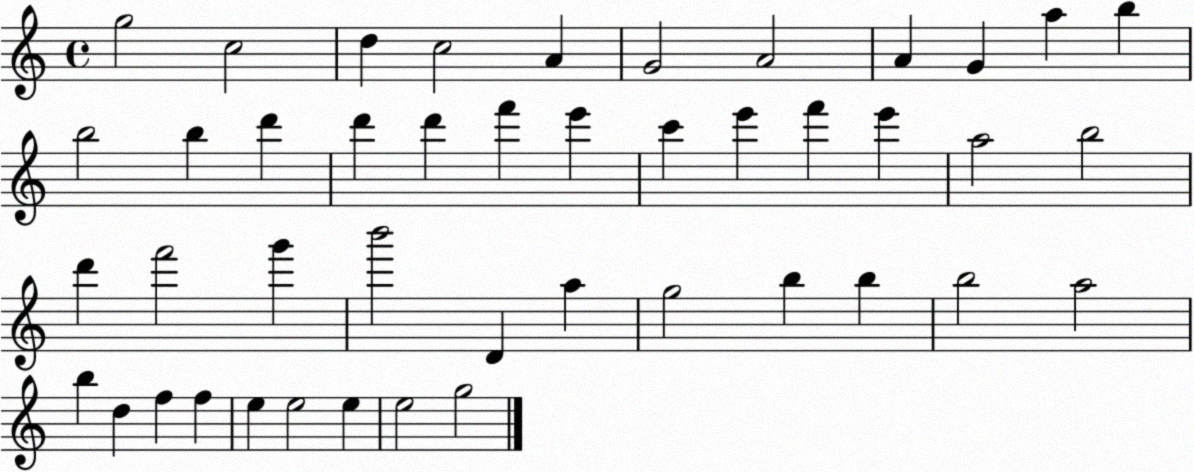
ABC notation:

X:1
T:
M:C
L:1/8
K:C
g4 c4 | d2 c4 A2 | G4 A4 | A2 G2 a2 b2 |
b4 b2 d'2 | d'2 d'2 f'2 e'2 | c'2 e'2 f'2 e'2 | a4 b4 |
d'2 f'4 g'2 | b'4 D2 a2 | g4 b2 b2 | b4 a4 |
b2 d2 f2 f2 | e2 e4 e2 | e4 g4 |]